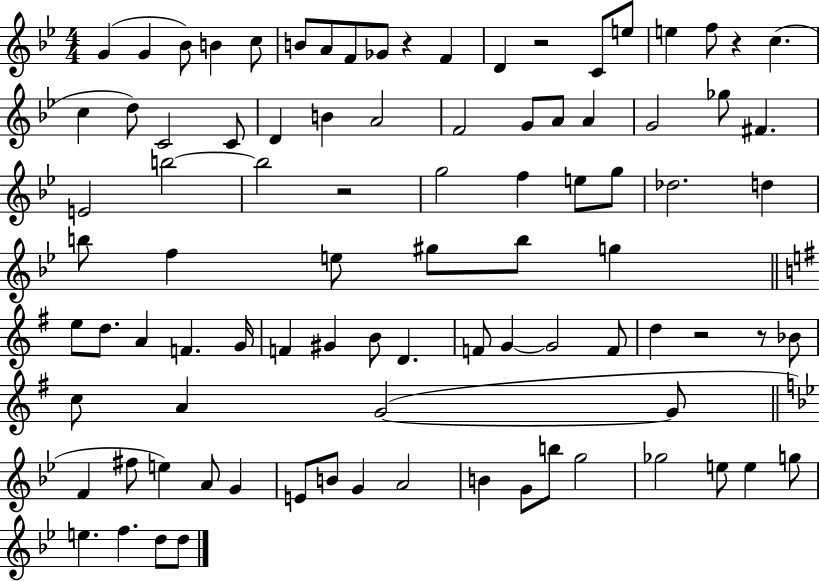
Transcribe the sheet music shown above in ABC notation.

X:1
T:
M:4/4
L:1/8
K:Bb
(G2 G2 B) =B2 c | =B A F _G z2 F2 | D2 z4 C =e | =e2 f z2 (c3 |
c2 d) C4 C | D2 =B2 A4 | F4 G A A2 | G4 _g ^F3 |
=E4 =b4- | =b4 z4 | g4 f2 =e g | _d6 =d2 |
=b f2 =e ^g =b =g2 ||
K:G
e d3/2 A2 =F3 G/2 | =F2 ^G2 B D3 | =F G2- G4 =F | d2 z4 z _B |
c A2 (G4- G ||
K:Bb
F2 ^f =e2) A G2 | =E =B G2 A4 | =B2 G =b g4 | _g4 =e =e2 =g |
=e3 f3 d d |]